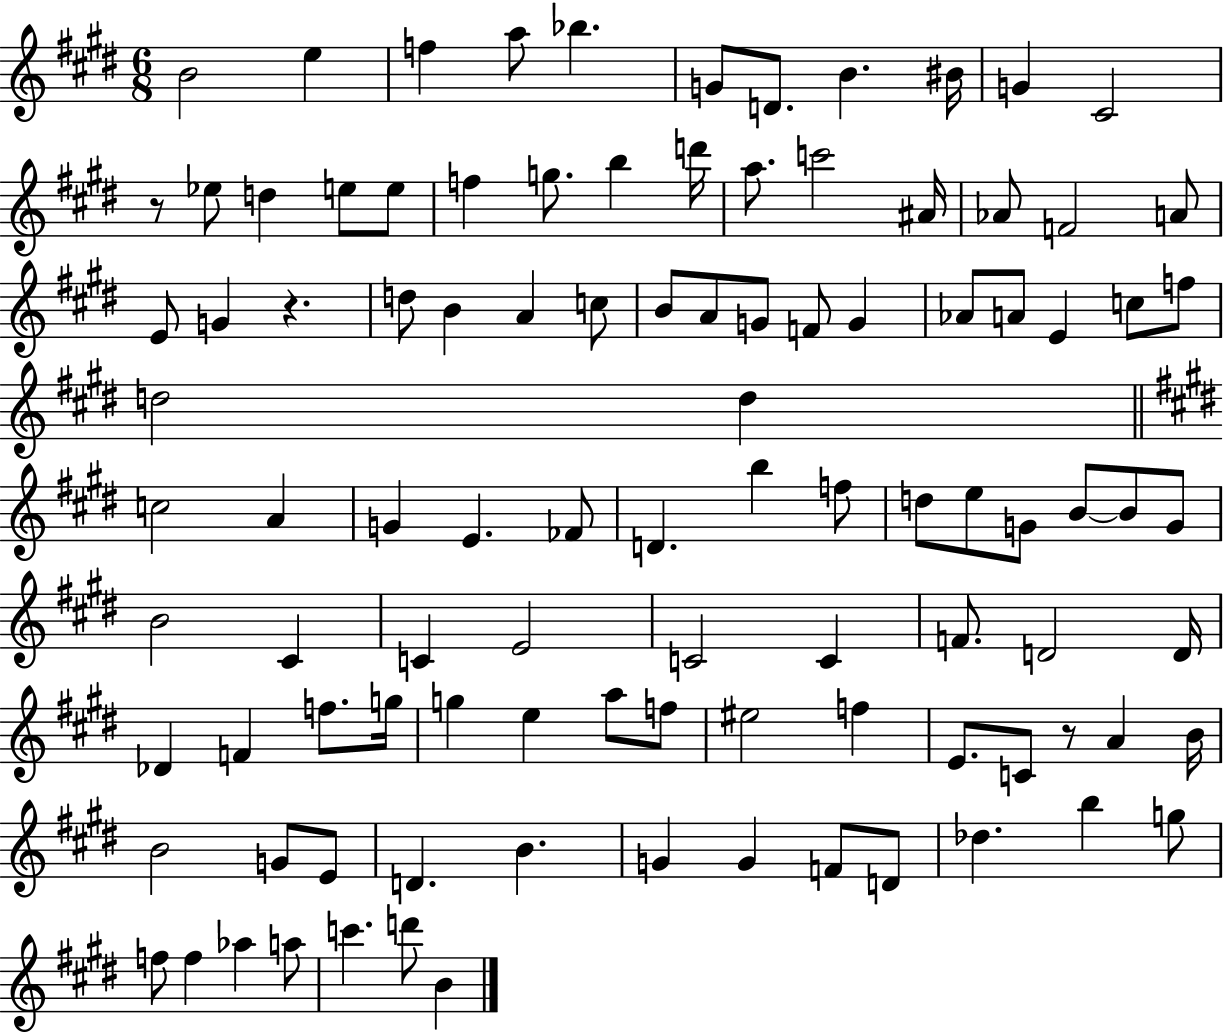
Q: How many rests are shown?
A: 3